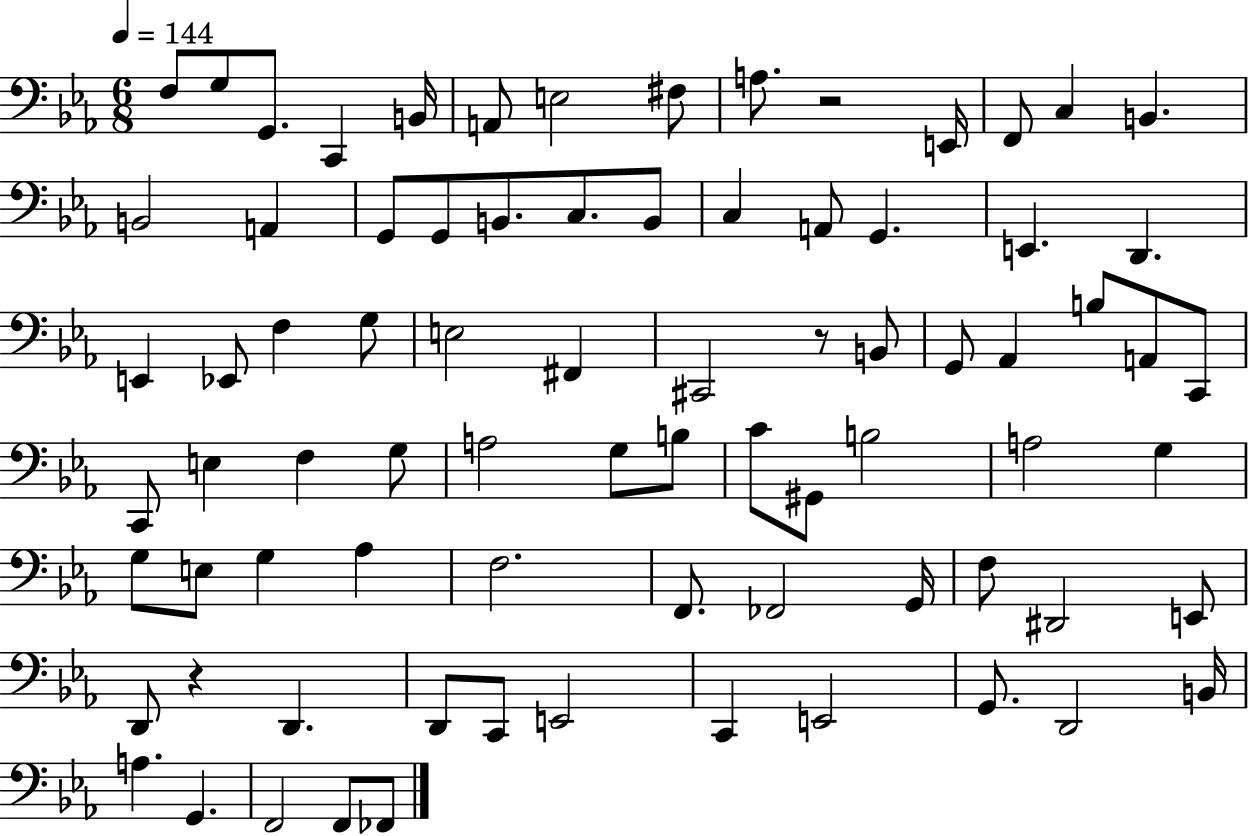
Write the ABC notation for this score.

X:1
T:
M:6/8
L:1/8
Q:1/4=144
K:Eb clef=bass
F, G, G,,3/2 C,,2 =B,,/2 | =A,, =E,4 ^F, | =A,3/2 z4 =E,,/2 | F,, C,2 =B,,3 |
=B,,4 =A,,2 | G,, G,, =B,,3/2 C,3/2 =B,, | C,2 =A,, G,,3 | =E,,3 D,,3 |
=E,,2 _E,, F,2 G, | =E,4 ^F,,2 | ^C,,4 z =B,, | G,, A,,2 =B, =A,, C,, |
C,, =E,2 F,2 G, | =A,4 G, =B, | C ^G,, =B,4 | =A,4 G,2 |
G, =E, G,2 A,2 | F,6 | F,,3/2 _F,,4 G,,/2 | F, ^D,,4 =E,, |
D,, z2 D,,3 | D,, C,, =E,,4 | C,,2 =E,,4 | G,,3/2 D,,4 =B,,/2 |
=A,3 G,,3 | F,,4 F,, _F,, |]